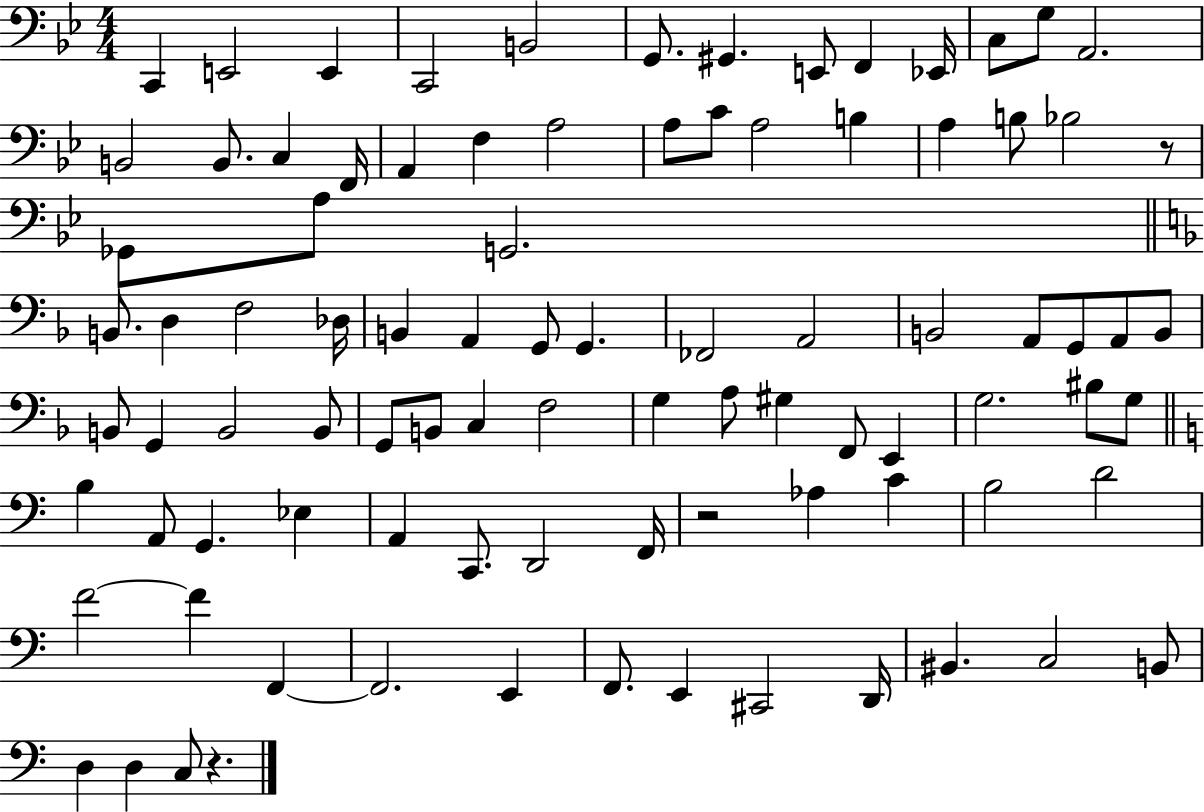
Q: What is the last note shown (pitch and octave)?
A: C3